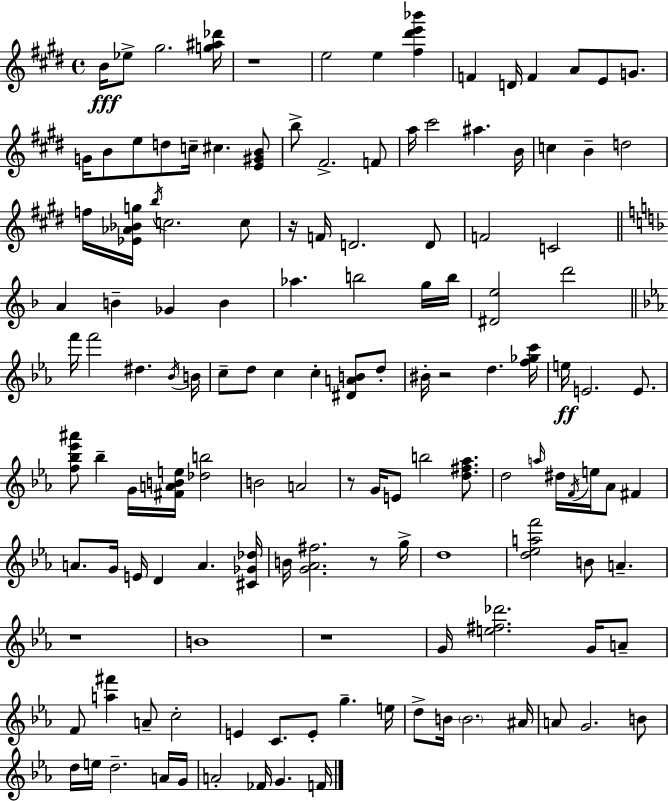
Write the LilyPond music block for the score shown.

{
  \clef treble
  \time 4/4
  \defaultTimeSignature
  \key e \major
  b'16\fff ees''8-> gis''2. <g'' ais'' des'''>16 | r1 | e''2 e''4 <fis'' dis''' e''' bes'''>4 | f'4 d'16 f'4 a'8 e'8 g'8. | \break g'16 b'8 e''8 d''8 c''16-- cis''4. <e' gis' b'>8 | b''8-> fis'2.-> f'8 | a''16 cis'''2 ais''4. b'16 | c''4 b'4-- d''2 | \break f''16 <ees' aes' bes' g''>16 \acciaccatura { b''16 } c''2. c''8 | r16 f'16 d'2. d'8 | f'2 c'2 | \bar "||" \break \key f \major a'4 b'4-- ges'4 b'4 | aes''4. b''2 g''16 b''16 | <dis' e''>2 d'''2 | \bar "||" \break \key c \minor f'''16 f'''2 dis''4. \acciaccatura { bes'16 } b'16 | c''8-- d''8 c''4 c''4-. <dis' a' b'>8 d''8-. | bis'16-. r2 d''4. <f'' ges'' c'''>16 | e''16\ff e'2. e'8. | \break <f'' bes'' ees''' ais'''>8 bes''4-- g'16 <fis' a' b' e''>16 <des'' b''>2 | b'2 a'2 | r8 g'16 e'8 b''2 <d'' fis'' aes''>8. | d''2 \grace { a''16 } dis''16 \acciaccatura { f'16 } e''16 aes'8 fis'4 | \break a'8. g'16 e'16 d'4 a'4. <cis' ges' des''>16 | b'16 <g' aes' fis''>2. r8 g''16-> | d''1 | <d'' ees'' a'' f'''>2 b'8 a'4.-- | \break r1 | b'1 | r1 | g'16 <e'' fis'' des'''>2. g'16 a'8-- | \break f'8 <a'' fis'''>4 a'8-- c''2-. | e'4 c'8. e'8-. g''4.-- e''16 | d''8-> b'16 \parenthesize b'2. ais'16 | a'8 g'2. b'8 | \break d''16 e''16 d''2.-- a'16 g'16 | a'2-. fes'16 g'4. f'16 | \bar "|."
}